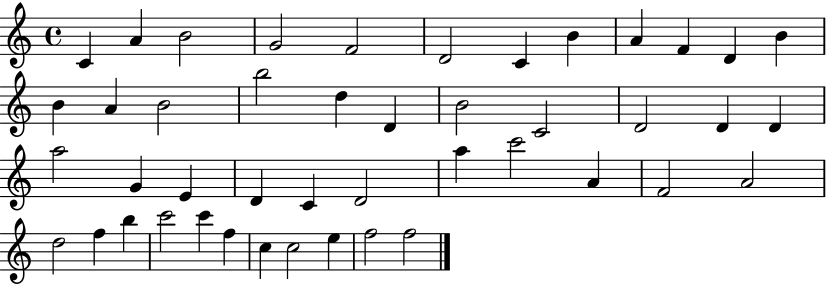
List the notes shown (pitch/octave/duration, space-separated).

C4/q A4/q B4/h G4/h F4/h D4/h C4/q B4/q A4/q F4/q D4/q B4/q B4/q A4/q B4/h B5/h D5/q D4/q B4/h C4/h D4/h D4/q D4/q A5/h G4/q E4/q D4/q C4/q D4/h A5/q C6/h A4/q F4/h A4/h D5/h F5/q B5/q C6/h C6/q F5/q C5/q C5/h E5/q F5/h F5/h